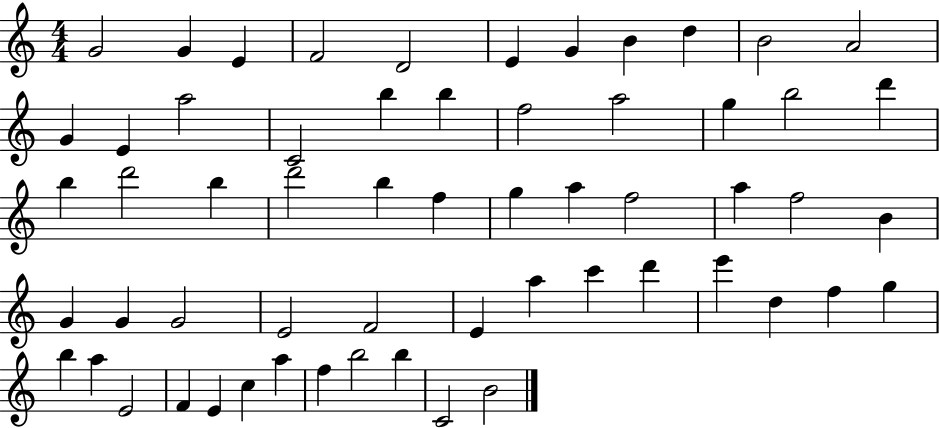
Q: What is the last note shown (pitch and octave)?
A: B4